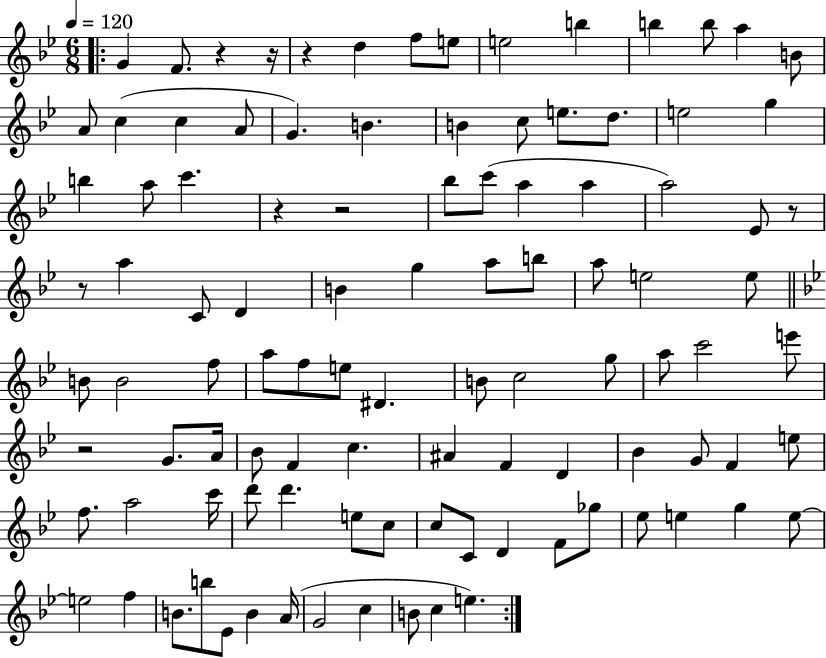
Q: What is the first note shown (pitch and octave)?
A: G4